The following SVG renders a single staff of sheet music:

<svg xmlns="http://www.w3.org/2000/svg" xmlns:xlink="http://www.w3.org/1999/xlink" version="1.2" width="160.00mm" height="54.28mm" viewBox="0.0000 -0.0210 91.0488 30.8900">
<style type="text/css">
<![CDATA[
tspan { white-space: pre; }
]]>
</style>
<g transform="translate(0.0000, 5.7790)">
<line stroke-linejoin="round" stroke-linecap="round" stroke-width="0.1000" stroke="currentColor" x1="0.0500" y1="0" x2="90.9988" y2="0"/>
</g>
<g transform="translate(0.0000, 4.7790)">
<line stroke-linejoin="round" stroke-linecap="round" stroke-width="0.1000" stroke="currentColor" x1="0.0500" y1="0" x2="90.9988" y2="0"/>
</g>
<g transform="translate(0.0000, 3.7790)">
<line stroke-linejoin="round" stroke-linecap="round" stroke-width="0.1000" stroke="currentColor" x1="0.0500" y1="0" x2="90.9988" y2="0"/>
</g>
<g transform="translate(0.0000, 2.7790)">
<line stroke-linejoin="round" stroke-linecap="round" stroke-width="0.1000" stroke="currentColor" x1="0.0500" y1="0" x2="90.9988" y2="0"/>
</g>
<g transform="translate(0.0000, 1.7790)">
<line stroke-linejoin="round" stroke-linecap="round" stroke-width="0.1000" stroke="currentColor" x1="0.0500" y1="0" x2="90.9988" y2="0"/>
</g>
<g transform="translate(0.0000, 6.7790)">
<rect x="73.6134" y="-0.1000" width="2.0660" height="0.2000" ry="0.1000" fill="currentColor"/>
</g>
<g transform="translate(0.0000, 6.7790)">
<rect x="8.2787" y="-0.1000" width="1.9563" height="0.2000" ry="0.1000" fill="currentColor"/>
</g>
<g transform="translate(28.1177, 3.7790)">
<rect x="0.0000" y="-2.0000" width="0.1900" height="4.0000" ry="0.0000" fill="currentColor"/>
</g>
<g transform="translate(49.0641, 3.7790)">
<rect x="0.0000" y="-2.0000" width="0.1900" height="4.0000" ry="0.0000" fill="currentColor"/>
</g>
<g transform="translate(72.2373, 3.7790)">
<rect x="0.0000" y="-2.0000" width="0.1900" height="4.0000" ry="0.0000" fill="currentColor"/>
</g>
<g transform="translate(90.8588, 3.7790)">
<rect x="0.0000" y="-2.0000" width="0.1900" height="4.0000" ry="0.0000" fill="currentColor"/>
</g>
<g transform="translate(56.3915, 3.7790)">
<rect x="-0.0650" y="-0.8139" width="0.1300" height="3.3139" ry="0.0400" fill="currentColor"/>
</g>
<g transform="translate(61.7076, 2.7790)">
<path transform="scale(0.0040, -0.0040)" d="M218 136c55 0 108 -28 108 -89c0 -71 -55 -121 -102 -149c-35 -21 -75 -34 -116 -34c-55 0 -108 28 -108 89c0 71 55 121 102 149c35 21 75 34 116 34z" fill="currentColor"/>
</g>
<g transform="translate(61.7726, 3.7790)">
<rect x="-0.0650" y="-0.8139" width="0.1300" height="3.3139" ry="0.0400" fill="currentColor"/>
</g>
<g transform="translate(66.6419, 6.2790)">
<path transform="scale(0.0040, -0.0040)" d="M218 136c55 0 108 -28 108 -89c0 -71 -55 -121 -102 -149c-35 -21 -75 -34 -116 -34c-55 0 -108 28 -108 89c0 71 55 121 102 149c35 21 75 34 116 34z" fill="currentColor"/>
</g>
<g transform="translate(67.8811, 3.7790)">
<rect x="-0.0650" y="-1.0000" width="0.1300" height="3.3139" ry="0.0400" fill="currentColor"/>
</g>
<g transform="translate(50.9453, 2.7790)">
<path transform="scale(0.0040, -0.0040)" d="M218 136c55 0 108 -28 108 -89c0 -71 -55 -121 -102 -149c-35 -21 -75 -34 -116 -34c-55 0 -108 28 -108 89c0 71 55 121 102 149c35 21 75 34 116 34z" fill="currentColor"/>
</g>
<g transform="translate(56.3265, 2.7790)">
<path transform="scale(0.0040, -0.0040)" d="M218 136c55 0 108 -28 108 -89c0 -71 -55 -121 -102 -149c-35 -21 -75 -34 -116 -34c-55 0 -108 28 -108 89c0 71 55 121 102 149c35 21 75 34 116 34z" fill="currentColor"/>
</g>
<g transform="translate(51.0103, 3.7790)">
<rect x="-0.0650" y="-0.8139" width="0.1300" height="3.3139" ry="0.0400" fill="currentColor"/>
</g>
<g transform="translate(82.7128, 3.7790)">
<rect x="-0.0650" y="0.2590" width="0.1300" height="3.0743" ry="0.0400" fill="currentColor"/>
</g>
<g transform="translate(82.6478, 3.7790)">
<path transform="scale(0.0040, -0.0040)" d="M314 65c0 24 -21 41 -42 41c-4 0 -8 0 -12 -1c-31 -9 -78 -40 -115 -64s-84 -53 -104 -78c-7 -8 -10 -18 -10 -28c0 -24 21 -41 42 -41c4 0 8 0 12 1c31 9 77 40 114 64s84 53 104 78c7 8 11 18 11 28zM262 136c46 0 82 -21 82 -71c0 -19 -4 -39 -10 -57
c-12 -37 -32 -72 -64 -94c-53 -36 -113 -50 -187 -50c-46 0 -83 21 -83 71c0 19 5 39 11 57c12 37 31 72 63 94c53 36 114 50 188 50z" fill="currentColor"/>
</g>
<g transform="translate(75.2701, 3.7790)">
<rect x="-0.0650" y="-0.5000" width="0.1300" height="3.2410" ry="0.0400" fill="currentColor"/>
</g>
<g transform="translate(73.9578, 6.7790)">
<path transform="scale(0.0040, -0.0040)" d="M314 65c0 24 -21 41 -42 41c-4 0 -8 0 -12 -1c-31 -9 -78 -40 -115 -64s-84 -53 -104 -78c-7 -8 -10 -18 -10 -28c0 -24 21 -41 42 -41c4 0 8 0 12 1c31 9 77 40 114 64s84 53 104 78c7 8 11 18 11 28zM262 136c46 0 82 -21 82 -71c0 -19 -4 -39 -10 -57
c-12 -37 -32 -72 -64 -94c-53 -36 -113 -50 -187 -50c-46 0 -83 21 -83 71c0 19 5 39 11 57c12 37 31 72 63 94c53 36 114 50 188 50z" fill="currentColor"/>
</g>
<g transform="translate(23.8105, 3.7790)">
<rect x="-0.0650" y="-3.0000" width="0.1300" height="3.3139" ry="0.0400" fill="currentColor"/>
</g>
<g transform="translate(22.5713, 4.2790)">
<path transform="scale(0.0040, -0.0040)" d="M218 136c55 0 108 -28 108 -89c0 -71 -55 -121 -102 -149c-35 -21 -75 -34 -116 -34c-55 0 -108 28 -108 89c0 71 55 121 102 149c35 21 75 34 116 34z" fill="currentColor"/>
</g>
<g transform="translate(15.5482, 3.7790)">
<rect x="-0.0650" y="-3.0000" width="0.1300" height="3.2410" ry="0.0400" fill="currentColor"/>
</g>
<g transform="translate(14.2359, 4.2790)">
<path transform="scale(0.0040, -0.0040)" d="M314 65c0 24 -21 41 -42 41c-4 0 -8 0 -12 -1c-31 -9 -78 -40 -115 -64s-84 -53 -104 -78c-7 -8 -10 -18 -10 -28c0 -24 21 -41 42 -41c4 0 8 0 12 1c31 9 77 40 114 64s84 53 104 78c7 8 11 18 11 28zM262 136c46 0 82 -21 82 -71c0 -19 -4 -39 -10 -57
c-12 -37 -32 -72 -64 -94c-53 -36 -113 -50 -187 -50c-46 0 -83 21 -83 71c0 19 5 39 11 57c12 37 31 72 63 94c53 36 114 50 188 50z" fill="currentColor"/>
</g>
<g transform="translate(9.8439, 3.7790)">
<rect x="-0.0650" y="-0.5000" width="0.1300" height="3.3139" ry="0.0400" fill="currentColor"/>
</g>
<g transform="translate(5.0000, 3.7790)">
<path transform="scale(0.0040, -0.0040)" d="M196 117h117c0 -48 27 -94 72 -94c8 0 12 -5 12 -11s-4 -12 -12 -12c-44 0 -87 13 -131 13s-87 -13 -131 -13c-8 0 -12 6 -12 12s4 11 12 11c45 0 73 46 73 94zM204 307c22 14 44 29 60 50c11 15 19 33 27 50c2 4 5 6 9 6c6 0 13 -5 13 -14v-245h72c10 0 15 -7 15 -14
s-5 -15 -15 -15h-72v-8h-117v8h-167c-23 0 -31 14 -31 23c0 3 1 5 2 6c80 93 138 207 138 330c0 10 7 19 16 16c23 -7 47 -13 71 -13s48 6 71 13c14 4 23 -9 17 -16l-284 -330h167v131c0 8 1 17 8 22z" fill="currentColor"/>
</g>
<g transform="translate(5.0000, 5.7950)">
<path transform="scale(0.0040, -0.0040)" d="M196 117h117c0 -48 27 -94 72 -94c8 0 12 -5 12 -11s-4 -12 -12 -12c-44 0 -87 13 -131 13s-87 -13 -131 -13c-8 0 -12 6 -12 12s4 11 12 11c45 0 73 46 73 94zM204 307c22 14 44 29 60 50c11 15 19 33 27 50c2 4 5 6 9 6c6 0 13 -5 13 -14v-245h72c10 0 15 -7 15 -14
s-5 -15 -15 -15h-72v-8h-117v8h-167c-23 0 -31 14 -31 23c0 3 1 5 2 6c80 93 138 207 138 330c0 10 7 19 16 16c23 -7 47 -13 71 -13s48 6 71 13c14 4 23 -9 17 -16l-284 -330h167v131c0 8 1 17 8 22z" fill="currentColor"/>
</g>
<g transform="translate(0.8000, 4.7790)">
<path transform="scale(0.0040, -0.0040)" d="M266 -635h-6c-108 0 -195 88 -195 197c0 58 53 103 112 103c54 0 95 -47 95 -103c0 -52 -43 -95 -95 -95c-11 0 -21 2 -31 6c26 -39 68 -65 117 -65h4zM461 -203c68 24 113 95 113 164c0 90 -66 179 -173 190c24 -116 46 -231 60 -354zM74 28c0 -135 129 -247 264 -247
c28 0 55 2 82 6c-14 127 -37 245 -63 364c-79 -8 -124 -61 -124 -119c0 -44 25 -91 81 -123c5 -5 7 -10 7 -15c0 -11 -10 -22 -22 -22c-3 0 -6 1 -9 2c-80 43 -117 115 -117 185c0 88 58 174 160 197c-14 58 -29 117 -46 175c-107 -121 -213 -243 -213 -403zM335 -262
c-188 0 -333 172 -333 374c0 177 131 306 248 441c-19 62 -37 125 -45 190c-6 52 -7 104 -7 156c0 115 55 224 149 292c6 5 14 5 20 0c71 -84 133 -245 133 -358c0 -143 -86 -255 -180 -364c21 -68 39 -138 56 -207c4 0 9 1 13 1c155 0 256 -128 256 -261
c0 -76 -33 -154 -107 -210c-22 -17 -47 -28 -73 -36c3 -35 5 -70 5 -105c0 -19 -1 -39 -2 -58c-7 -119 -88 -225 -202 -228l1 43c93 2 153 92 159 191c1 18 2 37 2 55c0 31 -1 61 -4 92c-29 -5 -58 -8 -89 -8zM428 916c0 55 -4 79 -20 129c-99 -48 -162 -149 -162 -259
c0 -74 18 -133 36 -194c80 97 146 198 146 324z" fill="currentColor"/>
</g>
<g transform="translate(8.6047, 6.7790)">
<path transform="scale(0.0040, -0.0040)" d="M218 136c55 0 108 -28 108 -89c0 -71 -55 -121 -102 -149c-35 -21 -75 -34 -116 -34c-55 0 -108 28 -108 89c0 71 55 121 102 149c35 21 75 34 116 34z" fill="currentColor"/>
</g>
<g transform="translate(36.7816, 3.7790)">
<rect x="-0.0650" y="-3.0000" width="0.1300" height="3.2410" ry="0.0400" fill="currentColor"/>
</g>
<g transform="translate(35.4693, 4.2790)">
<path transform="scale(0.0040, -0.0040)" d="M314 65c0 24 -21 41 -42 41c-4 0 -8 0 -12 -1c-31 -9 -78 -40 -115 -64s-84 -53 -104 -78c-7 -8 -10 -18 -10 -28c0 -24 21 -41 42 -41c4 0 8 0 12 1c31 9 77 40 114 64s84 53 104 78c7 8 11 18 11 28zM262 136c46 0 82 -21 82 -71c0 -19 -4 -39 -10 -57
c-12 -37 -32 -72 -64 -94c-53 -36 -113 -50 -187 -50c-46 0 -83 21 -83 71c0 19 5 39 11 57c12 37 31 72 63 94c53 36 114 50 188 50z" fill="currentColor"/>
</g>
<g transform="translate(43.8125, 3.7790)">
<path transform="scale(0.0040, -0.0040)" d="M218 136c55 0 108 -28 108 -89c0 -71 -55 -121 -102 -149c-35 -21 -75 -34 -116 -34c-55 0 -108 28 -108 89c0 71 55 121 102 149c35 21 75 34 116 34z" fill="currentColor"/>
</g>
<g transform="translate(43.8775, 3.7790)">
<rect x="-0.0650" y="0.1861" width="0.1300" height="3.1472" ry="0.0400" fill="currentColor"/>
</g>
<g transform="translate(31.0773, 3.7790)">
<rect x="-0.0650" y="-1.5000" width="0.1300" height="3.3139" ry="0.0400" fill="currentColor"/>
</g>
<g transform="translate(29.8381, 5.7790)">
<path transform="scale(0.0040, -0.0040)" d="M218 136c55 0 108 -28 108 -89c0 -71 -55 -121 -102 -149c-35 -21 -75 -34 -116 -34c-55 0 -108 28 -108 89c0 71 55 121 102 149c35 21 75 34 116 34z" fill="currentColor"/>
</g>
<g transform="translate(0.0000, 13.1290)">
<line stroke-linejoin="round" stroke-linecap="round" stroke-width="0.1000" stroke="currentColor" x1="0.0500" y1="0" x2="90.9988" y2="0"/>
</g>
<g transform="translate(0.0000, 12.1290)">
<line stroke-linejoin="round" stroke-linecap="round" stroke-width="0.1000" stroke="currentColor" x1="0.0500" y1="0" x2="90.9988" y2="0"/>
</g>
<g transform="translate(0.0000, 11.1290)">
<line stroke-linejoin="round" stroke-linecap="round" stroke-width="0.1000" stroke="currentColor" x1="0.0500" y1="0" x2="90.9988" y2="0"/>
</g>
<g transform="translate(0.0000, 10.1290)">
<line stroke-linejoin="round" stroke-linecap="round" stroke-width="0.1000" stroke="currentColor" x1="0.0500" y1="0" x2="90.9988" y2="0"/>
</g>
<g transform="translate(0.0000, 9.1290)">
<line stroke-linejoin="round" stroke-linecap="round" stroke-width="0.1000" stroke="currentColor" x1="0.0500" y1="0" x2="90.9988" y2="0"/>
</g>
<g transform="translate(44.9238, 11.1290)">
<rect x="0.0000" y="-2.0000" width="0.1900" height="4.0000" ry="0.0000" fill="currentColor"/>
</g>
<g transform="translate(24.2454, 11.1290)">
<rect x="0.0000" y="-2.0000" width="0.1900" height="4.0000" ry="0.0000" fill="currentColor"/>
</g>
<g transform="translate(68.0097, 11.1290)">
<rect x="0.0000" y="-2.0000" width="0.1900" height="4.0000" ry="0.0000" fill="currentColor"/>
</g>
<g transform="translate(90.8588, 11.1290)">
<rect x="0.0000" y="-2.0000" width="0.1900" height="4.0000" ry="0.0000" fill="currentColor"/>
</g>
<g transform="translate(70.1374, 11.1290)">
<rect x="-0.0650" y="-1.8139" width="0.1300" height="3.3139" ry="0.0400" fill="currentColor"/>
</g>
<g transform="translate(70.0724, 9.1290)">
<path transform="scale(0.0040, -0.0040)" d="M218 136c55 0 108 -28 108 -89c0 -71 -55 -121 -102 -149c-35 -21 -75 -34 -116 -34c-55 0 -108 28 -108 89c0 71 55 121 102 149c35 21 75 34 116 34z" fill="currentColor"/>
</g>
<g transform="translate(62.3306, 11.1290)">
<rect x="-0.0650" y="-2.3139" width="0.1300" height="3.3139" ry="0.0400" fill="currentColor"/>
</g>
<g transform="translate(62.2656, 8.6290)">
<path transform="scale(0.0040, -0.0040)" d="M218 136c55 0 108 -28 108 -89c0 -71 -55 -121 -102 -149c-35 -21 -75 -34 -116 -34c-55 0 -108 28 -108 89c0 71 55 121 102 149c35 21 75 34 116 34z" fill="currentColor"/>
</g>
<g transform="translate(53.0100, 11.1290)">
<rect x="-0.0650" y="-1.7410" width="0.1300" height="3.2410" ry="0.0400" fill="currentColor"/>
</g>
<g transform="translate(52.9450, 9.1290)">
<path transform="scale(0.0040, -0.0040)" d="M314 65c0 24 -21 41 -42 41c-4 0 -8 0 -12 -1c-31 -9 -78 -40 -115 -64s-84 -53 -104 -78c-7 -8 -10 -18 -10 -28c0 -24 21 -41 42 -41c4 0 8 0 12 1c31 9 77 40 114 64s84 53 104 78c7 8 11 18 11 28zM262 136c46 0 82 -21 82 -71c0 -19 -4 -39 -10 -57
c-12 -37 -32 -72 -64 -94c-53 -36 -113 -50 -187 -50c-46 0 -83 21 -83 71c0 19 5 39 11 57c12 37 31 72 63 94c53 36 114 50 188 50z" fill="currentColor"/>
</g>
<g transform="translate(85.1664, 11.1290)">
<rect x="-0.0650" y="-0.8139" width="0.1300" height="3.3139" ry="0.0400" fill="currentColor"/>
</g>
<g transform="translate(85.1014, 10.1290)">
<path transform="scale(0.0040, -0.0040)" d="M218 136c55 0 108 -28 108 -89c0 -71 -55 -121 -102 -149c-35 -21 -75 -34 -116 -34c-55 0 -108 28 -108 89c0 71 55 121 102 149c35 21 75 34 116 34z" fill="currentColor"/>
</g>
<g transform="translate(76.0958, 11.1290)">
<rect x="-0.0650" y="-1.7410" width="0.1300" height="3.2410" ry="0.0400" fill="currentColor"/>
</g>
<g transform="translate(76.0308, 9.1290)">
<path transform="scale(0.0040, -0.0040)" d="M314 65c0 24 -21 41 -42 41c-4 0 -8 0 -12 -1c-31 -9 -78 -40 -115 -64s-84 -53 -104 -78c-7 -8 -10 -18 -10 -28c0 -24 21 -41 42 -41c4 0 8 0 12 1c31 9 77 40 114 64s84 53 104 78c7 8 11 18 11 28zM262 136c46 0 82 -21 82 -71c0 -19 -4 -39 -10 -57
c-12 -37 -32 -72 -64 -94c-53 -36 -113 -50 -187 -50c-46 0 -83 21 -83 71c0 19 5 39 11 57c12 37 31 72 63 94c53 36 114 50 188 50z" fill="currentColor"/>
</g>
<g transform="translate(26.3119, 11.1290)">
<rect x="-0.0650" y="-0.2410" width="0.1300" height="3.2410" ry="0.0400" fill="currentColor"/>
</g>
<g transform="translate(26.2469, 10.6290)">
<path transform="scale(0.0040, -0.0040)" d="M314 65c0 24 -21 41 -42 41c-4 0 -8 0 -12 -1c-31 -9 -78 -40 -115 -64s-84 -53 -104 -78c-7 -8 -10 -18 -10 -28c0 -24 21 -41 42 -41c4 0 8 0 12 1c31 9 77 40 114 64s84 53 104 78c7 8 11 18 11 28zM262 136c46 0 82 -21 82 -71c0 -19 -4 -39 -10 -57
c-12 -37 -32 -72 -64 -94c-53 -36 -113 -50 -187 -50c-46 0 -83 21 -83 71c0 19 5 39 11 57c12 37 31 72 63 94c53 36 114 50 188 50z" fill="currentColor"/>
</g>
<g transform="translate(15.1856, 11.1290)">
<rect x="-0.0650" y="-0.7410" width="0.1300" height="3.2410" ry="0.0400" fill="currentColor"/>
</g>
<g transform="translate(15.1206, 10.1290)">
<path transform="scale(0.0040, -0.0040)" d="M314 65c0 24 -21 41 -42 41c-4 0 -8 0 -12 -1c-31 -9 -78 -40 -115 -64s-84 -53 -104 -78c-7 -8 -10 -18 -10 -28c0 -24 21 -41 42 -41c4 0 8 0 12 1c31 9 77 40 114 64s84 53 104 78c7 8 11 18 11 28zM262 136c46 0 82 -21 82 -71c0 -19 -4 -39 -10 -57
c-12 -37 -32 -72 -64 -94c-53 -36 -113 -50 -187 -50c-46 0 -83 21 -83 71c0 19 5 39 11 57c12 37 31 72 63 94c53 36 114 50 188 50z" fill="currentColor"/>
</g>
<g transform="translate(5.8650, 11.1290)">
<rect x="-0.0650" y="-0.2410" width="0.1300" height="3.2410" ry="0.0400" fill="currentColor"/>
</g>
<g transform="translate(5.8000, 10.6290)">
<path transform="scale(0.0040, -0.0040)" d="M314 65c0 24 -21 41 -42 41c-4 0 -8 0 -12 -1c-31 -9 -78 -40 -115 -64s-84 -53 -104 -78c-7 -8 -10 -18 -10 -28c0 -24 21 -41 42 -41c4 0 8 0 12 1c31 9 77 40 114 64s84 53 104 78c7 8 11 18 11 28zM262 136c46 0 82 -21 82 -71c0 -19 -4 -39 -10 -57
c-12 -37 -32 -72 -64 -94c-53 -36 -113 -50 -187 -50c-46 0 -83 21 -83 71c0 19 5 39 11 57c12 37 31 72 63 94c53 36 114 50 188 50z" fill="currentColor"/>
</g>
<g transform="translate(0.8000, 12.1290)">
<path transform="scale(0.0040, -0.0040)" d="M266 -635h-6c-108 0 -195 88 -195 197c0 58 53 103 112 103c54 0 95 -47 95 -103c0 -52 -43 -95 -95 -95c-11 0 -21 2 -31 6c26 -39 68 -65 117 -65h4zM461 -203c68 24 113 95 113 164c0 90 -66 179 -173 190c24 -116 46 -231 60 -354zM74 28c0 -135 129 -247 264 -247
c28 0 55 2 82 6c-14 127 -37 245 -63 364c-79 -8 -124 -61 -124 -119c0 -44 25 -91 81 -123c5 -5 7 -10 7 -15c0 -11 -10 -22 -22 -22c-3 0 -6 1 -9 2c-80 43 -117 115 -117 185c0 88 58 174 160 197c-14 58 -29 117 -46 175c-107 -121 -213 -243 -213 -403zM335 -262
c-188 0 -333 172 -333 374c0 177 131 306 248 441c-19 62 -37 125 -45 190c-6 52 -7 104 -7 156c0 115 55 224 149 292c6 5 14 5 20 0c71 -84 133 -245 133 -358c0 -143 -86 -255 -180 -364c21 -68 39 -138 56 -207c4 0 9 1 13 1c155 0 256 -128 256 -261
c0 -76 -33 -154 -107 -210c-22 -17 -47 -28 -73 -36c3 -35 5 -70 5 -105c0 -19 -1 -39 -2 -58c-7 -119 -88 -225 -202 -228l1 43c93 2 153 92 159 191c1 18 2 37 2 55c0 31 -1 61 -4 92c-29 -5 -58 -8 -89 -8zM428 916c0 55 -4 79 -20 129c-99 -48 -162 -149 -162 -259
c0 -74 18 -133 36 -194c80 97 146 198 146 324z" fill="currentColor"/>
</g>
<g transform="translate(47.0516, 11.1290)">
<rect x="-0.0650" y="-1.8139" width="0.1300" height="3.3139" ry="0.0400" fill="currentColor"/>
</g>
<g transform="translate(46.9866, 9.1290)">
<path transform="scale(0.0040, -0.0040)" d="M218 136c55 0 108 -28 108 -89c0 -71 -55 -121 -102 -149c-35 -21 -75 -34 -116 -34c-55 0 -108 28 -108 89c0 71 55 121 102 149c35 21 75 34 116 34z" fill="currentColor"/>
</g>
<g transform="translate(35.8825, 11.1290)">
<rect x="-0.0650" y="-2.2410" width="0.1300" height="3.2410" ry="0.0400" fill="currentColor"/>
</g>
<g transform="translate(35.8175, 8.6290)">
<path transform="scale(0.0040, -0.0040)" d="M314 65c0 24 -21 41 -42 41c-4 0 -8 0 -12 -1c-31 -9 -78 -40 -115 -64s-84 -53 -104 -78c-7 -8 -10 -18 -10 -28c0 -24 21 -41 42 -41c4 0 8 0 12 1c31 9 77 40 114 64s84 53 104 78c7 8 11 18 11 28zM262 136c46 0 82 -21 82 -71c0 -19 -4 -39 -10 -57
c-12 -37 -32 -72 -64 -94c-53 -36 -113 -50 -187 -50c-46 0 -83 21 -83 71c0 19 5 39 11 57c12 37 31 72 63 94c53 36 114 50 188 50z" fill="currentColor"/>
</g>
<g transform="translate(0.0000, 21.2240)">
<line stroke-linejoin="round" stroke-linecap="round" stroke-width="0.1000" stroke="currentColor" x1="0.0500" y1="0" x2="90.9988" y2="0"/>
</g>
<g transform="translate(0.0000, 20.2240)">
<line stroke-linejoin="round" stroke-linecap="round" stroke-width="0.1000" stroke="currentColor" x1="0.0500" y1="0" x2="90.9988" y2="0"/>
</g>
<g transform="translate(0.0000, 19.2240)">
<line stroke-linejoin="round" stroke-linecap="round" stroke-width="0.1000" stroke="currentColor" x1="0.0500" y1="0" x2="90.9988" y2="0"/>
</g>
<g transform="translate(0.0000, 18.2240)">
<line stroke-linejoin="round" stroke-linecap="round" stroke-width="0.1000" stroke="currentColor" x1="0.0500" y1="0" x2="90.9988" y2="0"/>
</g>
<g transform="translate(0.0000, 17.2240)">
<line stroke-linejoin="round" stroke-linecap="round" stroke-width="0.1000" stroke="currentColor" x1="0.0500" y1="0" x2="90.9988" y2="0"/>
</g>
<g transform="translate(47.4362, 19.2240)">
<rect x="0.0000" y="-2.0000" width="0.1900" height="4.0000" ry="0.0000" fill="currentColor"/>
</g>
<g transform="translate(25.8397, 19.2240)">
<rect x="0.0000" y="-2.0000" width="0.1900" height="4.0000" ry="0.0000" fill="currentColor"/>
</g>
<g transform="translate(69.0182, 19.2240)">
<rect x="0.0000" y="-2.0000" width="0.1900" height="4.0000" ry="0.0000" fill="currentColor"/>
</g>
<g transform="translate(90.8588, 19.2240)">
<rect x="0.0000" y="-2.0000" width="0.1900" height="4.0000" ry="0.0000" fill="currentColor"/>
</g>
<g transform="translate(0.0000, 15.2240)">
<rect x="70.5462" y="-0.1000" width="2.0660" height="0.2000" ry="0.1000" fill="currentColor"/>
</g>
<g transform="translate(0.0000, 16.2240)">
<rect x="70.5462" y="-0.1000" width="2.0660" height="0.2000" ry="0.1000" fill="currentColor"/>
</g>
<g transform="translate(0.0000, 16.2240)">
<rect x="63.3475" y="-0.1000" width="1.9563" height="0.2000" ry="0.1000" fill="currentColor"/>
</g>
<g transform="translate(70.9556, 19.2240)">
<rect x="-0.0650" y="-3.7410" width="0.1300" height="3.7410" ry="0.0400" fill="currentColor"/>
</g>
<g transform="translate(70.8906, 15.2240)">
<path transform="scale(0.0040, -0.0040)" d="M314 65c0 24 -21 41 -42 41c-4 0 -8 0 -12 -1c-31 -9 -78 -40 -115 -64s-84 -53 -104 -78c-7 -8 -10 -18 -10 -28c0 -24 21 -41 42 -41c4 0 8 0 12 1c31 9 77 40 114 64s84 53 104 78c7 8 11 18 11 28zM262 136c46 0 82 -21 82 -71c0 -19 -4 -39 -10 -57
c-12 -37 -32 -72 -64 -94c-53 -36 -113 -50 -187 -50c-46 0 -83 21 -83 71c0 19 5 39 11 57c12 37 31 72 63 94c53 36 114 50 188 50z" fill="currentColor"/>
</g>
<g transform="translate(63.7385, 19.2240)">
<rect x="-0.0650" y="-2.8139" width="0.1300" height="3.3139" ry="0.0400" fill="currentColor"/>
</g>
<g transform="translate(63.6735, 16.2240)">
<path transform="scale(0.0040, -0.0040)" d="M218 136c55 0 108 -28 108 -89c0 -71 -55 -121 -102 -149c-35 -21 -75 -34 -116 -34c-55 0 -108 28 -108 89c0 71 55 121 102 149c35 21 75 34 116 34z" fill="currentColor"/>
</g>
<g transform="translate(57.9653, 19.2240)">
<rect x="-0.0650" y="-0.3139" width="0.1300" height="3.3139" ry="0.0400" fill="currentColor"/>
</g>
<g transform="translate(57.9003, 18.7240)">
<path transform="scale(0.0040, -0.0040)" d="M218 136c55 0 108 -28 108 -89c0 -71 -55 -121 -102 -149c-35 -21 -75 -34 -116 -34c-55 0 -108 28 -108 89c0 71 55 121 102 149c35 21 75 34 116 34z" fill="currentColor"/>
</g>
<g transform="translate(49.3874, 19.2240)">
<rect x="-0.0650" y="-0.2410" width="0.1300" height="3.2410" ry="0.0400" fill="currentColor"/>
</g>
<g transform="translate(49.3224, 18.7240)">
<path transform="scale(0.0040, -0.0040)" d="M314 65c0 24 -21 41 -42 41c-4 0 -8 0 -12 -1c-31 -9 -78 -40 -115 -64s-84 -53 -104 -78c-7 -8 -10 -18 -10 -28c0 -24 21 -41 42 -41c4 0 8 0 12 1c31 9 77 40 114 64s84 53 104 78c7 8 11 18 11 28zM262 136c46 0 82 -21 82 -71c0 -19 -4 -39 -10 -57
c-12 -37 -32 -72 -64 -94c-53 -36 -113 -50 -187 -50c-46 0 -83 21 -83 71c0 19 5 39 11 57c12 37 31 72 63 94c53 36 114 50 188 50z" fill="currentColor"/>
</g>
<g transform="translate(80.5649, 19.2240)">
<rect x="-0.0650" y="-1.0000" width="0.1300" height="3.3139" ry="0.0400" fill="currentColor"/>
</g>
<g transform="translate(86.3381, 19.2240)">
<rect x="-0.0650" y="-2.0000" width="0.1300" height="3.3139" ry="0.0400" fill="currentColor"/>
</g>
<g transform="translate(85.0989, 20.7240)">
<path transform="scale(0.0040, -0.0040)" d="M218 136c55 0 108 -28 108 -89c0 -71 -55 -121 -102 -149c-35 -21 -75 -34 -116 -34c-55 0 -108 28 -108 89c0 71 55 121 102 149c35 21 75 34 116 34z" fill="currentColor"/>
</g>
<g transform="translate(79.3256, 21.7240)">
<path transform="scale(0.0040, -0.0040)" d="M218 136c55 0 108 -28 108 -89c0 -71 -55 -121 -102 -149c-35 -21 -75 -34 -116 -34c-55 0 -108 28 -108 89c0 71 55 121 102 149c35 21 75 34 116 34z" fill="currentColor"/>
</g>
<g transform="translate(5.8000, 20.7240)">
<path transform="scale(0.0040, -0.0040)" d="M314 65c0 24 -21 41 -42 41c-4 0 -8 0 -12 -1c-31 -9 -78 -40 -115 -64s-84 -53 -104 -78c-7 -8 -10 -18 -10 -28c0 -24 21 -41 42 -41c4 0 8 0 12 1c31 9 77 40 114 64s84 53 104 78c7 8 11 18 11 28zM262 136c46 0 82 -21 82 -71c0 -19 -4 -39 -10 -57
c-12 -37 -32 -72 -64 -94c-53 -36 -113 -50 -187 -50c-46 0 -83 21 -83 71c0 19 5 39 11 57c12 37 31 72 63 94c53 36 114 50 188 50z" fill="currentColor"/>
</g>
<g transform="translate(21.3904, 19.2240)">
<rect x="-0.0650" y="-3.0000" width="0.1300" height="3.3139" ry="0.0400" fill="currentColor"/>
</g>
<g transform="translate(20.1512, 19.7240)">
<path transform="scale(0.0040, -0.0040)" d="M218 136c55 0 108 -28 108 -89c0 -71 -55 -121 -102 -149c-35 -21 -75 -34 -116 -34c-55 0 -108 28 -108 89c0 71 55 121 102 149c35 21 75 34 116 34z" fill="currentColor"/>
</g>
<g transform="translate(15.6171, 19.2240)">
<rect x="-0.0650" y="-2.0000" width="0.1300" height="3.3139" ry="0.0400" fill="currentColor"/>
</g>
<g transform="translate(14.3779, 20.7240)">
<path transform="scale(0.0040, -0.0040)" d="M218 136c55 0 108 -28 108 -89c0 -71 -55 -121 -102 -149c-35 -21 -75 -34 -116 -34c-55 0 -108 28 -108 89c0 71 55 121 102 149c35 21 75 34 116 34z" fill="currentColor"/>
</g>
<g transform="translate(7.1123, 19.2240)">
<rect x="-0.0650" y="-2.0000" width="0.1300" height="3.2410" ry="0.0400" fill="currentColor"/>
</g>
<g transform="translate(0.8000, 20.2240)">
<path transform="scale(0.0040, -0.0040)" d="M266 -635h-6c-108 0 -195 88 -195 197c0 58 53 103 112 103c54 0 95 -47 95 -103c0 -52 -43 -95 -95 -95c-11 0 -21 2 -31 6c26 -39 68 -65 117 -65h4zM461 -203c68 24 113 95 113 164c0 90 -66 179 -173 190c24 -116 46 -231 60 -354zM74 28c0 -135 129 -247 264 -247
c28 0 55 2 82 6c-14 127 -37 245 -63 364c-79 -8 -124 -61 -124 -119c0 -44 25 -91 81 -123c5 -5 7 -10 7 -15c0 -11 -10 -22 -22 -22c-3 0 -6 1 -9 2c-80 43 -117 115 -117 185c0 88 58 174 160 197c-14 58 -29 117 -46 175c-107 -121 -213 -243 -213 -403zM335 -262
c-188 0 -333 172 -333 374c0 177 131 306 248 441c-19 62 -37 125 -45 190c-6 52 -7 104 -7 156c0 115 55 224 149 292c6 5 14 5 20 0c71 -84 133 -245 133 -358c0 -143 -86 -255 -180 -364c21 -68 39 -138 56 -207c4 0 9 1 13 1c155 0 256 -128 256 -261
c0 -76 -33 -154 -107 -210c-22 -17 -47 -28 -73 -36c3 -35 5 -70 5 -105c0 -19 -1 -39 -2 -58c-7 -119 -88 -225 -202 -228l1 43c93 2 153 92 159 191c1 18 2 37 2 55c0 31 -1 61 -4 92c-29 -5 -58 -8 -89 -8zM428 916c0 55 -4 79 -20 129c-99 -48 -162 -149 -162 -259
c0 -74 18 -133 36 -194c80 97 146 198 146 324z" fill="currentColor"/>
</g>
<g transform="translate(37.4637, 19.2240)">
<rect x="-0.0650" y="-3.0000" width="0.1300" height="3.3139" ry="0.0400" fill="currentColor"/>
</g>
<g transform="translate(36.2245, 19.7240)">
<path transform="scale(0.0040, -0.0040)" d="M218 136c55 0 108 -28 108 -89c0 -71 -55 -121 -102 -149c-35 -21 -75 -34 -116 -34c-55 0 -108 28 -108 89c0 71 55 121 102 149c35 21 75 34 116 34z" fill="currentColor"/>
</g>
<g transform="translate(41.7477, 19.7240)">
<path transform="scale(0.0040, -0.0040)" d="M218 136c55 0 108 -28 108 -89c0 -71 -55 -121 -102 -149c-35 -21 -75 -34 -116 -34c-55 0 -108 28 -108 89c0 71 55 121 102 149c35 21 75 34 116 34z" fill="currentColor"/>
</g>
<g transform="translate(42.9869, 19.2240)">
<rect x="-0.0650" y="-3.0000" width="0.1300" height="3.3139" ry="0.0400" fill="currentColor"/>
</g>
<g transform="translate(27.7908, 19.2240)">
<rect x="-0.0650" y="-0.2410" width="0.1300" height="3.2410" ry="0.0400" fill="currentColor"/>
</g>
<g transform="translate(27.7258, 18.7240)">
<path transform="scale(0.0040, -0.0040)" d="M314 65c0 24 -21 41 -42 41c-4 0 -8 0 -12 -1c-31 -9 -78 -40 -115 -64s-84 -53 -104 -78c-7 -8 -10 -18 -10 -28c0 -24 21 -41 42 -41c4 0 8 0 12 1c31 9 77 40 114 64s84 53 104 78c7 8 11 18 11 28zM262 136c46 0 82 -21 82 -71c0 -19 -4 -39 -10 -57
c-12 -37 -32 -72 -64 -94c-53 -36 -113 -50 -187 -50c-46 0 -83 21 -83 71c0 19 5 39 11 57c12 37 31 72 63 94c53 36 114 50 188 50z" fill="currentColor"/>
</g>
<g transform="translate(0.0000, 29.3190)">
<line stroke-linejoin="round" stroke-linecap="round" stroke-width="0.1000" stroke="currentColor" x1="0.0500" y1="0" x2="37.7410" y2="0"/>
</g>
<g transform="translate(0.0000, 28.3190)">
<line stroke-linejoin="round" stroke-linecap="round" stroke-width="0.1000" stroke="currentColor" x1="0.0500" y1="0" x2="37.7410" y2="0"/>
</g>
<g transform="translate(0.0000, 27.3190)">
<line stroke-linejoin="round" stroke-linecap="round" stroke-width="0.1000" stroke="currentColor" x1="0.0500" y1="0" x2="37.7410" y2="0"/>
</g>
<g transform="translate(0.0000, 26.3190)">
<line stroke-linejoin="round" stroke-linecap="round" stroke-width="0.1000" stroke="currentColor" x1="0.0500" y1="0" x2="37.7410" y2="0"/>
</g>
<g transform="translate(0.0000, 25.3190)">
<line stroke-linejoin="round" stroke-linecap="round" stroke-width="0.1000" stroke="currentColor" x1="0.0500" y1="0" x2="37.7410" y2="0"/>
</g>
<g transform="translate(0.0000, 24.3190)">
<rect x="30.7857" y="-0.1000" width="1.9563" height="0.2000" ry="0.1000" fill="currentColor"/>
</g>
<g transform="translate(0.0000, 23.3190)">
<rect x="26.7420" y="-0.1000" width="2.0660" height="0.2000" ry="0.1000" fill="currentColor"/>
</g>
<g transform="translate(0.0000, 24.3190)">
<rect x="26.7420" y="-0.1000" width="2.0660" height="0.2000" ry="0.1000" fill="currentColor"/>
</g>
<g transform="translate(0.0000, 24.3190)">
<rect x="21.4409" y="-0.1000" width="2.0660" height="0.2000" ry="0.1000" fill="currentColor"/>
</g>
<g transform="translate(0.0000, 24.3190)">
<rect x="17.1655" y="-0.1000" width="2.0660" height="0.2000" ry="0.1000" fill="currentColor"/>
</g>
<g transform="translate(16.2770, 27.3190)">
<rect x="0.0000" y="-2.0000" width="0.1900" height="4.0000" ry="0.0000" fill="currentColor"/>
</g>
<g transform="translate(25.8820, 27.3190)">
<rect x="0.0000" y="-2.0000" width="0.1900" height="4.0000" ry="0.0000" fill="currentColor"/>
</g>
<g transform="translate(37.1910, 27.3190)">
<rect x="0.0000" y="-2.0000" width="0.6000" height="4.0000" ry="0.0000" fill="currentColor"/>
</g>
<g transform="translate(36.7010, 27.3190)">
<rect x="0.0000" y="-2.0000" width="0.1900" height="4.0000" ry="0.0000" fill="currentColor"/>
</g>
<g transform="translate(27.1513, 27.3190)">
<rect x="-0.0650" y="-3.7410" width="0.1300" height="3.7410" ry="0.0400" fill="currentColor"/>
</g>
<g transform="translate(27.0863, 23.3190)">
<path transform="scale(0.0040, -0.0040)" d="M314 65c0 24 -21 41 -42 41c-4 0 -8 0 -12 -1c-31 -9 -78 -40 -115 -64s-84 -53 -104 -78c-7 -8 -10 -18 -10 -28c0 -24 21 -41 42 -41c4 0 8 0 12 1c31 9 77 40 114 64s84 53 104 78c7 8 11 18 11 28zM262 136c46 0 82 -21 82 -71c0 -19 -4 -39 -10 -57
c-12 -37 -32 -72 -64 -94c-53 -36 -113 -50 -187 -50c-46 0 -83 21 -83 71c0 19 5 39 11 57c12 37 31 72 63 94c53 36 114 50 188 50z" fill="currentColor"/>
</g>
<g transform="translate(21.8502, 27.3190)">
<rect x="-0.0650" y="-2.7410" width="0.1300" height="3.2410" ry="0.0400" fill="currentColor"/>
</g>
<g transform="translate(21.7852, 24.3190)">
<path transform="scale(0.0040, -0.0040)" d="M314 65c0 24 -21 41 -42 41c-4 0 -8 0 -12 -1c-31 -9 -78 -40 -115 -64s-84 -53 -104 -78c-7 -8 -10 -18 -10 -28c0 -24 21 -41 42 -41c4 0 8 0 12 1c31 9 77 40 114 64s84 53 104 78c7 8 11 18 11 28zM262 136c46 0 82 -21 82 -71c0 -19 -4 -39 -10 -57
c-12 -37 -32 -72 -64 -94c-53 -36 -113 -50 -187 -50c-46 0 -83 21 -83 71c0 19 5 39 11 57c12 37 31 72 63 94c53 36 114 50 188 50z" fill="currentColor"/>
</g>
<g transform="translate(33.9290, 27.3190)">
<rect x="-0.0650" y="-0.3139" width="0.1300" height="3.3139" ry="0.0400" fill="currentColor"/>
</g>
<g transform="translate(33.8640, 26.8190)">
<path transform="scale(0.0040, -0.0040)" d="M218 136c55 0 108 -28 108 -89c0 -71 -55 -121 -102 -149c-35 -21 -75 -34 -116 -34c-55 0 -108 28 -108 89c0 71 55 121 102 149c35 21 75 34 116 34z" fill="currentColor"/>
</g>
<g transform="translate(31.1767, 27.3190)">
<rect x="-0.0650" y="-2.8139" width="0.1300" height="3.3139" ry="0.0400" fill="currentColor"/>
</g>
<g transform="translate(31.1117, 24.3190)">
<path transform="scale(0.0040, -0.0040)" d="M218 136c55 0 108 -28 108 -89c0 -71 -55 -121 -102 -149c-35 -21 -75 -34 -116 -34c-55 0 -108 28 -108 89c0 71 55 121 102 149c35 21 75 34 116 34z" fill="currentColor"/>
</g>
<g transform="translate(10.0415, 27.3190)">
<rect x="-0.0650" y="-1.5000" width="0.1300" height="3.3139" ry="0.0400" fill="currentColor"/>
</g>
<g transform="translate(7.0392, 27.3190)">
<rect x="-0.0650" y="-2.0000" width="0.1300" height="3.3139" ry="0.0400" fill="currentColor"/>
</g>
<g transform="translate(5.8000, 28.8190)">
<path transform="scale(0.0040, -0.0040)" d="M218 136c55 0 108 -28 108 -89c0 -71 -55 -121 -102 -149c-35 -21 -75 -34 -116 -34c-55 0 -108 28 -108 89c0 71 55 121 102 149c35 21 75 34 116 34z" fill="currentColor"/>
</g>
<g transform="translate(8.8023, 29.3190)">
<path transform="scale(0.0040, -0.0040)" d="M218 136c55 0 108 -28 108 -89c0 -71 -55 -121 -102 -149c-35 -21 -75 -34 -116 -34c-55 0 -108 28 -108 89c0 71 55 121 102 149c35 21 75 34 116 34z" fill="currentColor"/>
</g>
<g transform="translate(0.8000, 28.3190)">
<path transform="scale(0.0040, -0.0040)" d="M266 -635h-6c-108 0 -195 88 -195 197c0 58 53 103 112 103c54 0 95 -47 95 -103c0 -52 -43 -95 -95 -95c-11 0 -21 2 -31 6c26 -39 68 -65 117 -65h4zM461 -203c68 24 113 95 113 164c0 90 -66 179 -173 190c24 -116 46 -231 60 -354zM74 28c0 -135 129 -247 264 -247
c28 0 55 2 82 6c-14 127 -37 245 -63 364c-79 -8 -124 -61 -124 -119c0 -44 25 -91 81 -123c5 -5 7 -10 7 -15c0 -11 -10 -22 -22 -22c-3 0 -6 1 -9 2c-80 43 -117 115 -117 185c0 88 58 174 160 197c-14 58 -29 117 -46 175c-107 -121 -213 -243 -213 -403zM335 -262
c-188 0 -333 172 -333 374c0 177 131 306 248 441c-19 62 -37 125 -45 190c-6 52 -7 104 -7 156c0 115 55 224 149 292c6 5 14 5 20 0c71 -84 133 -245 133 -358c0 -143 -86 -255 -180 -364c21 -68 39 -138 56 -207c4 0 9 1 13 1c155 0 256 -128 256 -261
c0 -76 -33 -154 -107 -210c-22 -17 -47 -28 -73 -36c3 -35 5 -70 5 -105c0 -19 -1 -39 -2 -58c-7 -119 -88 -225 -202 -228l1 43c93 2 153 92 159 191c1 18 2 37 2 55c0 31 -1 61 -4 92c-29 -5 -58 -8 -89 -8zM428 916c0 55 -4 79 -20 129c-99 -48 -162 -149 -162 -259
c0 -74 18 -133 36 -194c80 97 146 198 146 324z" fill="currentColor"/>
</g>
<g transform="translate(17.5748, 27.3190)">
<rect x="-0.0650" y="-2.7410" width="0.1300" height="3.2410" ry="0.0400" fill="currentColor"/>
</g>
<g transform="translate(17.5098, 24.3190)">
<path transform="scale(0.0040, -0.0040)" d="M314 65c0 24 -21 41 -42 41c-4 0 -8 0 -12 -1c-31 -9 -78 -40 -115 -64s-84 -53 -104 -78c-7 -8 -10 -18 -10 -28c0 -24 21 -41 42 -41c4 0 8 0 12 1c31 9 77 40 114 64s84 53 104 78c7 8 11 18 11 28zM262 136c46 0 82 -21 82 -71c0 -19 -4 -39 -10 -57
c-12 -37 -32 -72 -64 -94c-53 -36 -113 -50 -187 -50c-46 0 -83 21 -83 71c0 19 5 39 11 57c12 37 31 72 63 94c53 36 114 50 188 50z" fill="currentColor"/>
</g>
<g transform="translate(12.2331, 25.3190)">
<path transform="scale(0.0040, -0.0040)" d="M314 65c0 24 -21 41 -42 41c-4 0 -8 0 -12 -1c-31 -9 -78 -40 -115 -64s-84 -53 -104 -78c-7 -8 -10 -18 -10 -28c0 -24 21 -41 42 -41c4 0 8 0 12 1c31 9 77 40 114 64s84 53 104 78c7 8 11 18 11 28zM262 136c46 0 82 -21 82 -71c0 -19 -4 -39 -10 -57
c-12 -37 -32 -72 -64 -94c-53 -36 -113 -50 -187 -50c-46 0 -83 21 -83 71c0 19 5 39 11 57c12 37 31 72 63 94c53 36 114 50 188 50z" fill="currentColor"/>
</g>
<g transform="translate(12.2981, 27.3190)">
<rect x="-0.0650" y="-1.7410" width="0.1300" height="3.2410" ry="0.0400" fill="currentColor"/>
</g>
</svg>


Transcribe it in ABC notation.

X:1
T:
M:4/4
L:1/8
K:C
C2 A4 A2 | E2 A4 B2 | d2 d2 d2 D2 | C4 B4 |
c4 d4 | c4 g4 | f2 f4 g2 | f2 f4 d2 |
F4 F2 A2 | c4 A2 A2 | c4 c2 a2 | c'4 D2 F2 |
F2 E2 f4 | a4 a4 | c'4 a2 c2 |]